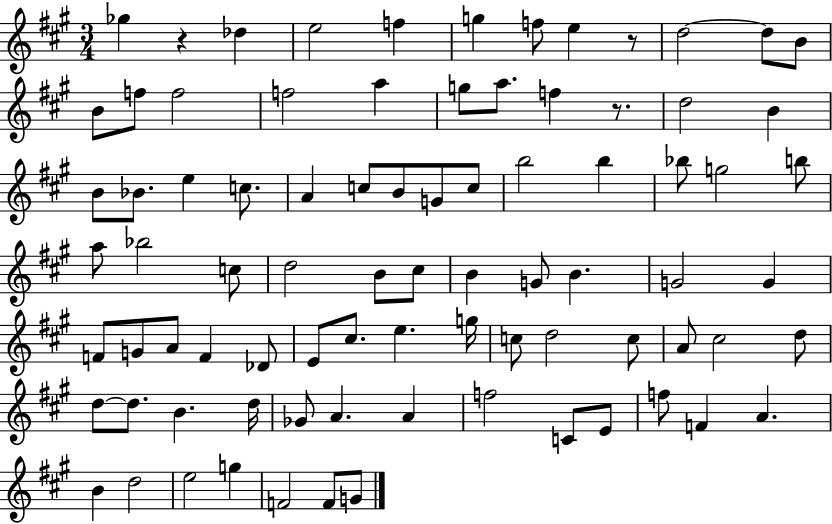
{
  \clef treble
  \numericTimeSignature
  \time 3/4
  \key a \major
  ges''4 r4 des''4 | e''2 f''4 | g''4 f''8 e''4 r8 | d''2~ d''8 b'8 | \break b'8 f''8 f''2 | f''2 a''4 | g''8 a''8. f''4 r8. | d''2 b'4 | \break b'8 bes'8. e''4 c''8. | a'4 c''8 b'8 g'8 c''8 | b''2 b''4 | bes''8 g''2 b''8 | \break a''8 bes''2 c''8 | d''2 b'8 cis''8 | b'4 g'8 b'4. | g'2 g'4 | \break f'8 g'8 a'8 f'4 des'8 | e'8 cis''8. e''4. g''16 | c''8 d''2 c''8 | a'8 cis''2 d''8 | \break d''8~ d''8. b'4. d''16 | ges'8 a'4. a'4 | f''2 c'8 e'8 | f''8 f'4 a'4. | \break b'4 d''2 | e''2 g''4 | f'2 f'8 g'8 | \bar "|."
}